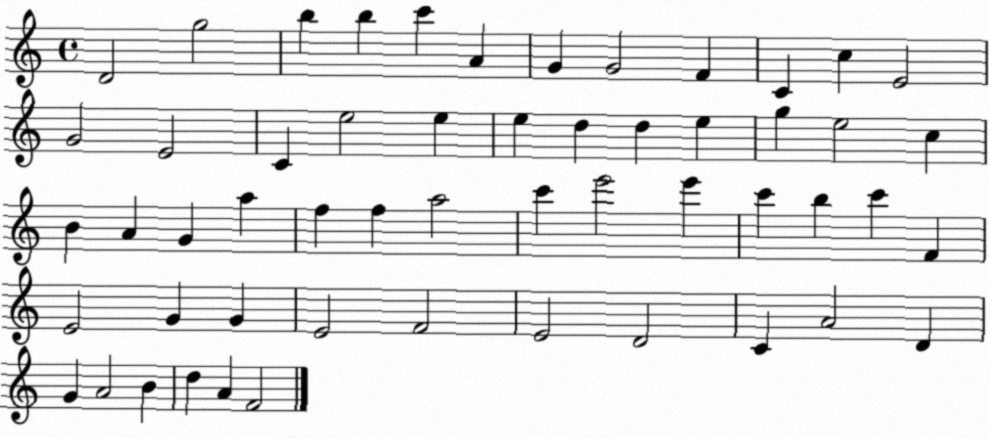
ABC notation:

X:1
T:
M:C
L:1/8
K:C
D4 g4 | b2 b2 c'2 A2 | G2 G4 F2 | C2 c2 E4 |
G4 E4 | C2 e4 e2 | e2 d2 d2 e2 | g2 e4 c2 |
B2 A2 G2 a2 | f2 f2 a4 | c'2 e'4 e'2 | c'2 b2 c'2 F2 |
E4 G2 G2 | E4 F4 | E4 D4 | C2 A4 D2 |
G2 A4 B2 | d2 A2 F4 |]